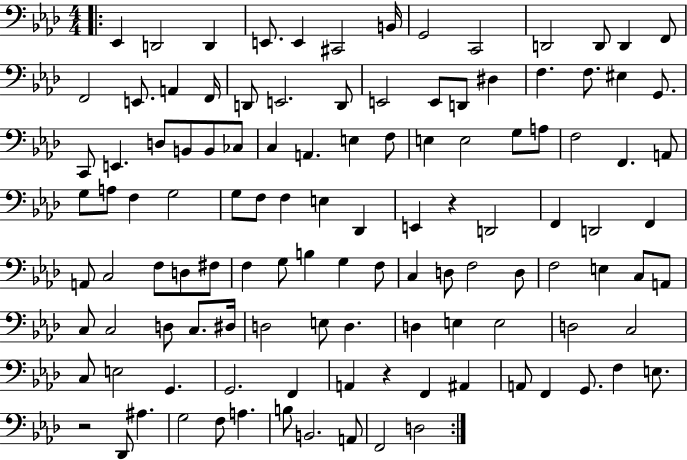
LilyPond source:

{
  \clef bass
  \numericTimeSignature
  \time 4/4
  \key aes \major
  \repeat volta 2 { \bar ".|:" ees,4 d,2 d,4 | e,8. e,4 cis,2 b,16 | g,2 c,2 | d,2 d,8 d,4 f,8 | \break f,2 e,8. a,4 f,16 | d,8 e,2. d,8 | e,2 e,8 d,8 dis4 | f4. f8. eis4 g,8. | \break c,8 e,4. d8 b,8 b,8 ces8 | c4 a,4. e4 f8 | e4 e2 g8 a8 | f2 f,4. a,8 | \break g8 a8 f4 g2 | g8 f8 f4 e4 des,4 | e,4 r4 d,2 | f,4 d,2 f,4 | \break a,8 c2 f8 d8 fis8 | f4 g8 b4 g4 f8 | c4 d8 f2 d8 | f2 e4 c8 a,8 | \break c8 c2 d8 c8. dis16 | d2 e8 d4. | d4 e4 e2 | d2 c2 | \break c8 e2 g,4. | g,2. f,4 | a,4 r4 f,4 ais,4 | a,8 f,4 g,8. f4 e8. | \break r2 des,8 ais4. | g2 f8 a4. | b8 b,2. a,8 | f,2 d2 | \break }
}